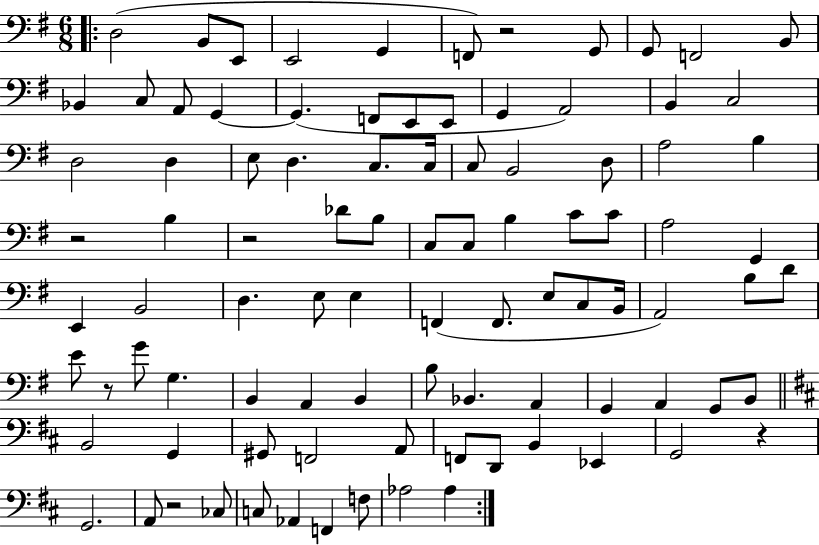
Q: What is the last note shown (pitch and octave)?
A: Ab3